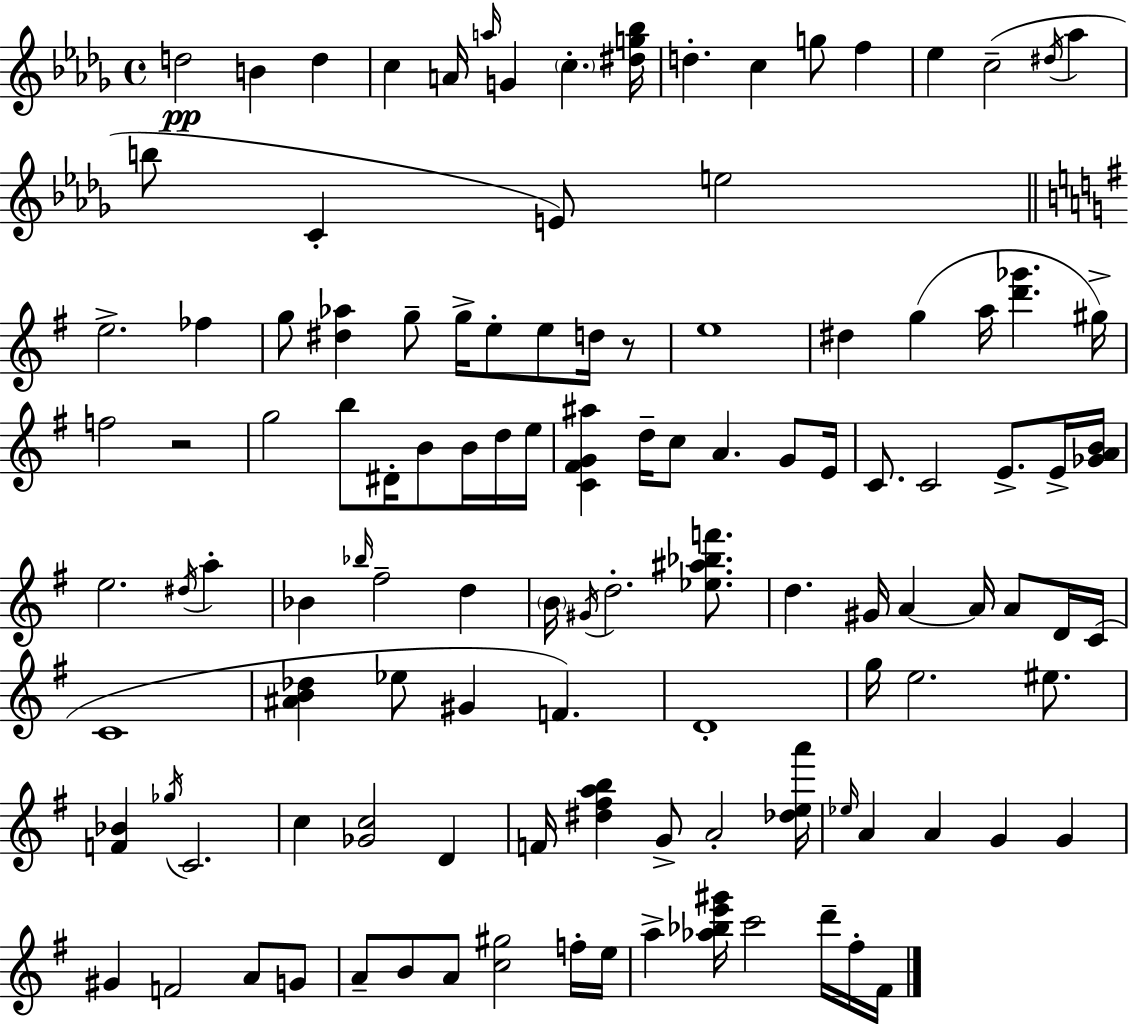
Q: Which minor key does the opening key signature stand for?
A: Bb minor